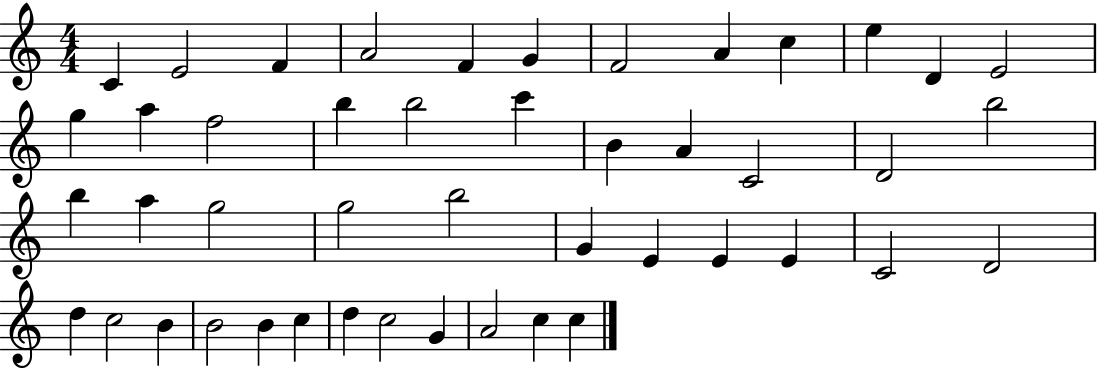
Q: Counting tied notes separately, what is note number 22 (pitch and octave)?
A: D4